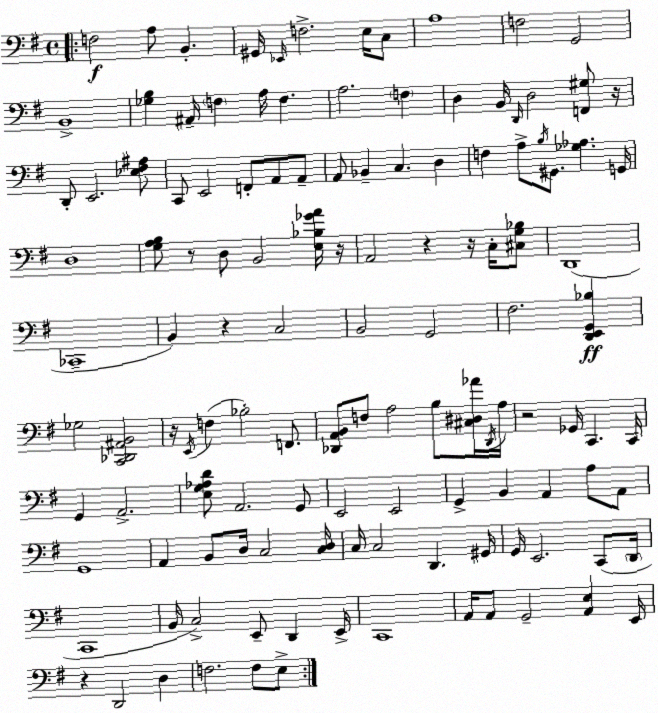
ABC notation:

X:1
T:
M:C
L:1/8
K:Em clef=bass
|: !f!=F,4 A, .B,,3 | ^G,,/2 {_E,,/2} !accent!=F,6 =E,/2 C, | A,8 | =F,4 G,,4 |
!accent!B,,8 | [_G,B,]2 !tenuto!^A,,/2 =F,2 =A,/2 =F,3 | A,6 =F,2 | D,2 B,,/2 {D,,/2} D,4 [=F,,^G,] z/2 |
.D,, E,,6 [_E,F,^A,] | C,, E,,4 .=F,, A,, !tenuto!A,, | A,, !tenuto!_B,,2 C,3 D,2 | =F,2 !accent!A, {/B,/2} ^G,,3/2 [_G,_A,]3 =G,,/2 |
D,8 | [G,A,B,] z D, B,,4 [E,_B,_GA]/2 z/2 | A,,4 z2 z/2 .C,/2 [^C,G,_B,] | (D,,8 |
!tenuto!_C,,8 | B,,2) z2 C,4 | B,,4 G,,4 | F,6 !ff![D,,E,,G,,_B,]2 |
_G,4 [C,,_D,,^A,,B,,]4 | z/2 {/E,,/2} (=F,2 ._B,4) =F,,3/2 | [_D,,A,,B,,] =F, A,4 B, [^C,^D,_A]/2 {/_D,,/2} =A,/2 | z4 _G,,/2 C,,3 C,,/2 |
G,,2 !accent!A,,6 | [E,G,_A,D] =A,,6 G,, | E,,4 E,,4 | !accent!G,,2 B,,2 A,,2 A, A,, |
G,,8 | A,,2 B,, D,/2 C,4 [C,D,]/2 | C,/2 C,4 D,,3 ^G,,/2 | G,,/2 E,,6 (C,, D,,/2 |
C,,8 | B,,/2 !accent!C,4) !tenuto!E,, D,,2 !accent!E,,/2 | C,,8 | A,,/2 A,, !tenuto!G,,4 [A,,E,]2 E,,/2 |
z2 D,,4 D,2 | =F,6 =F, !accent!E, :|